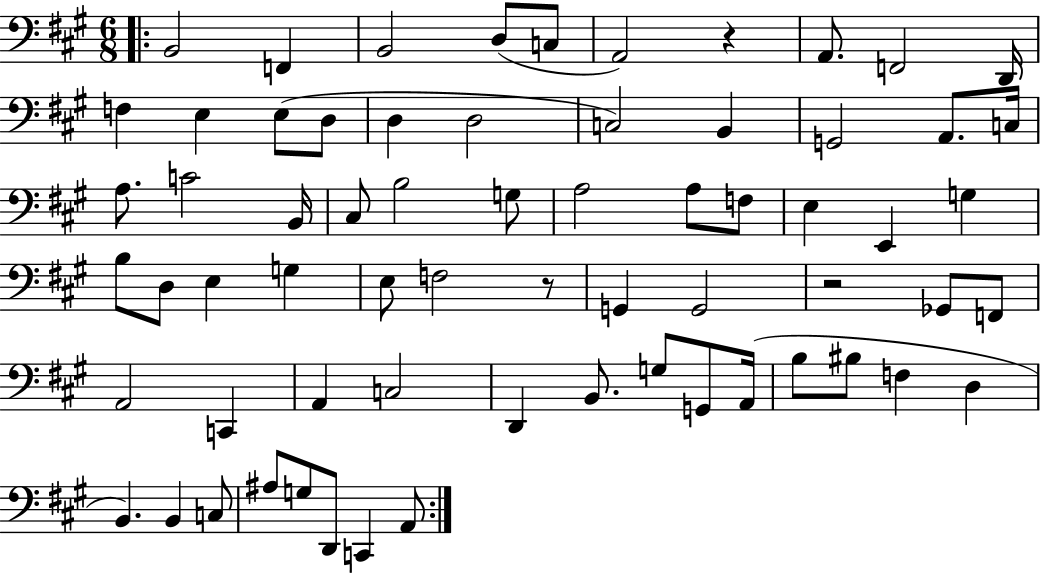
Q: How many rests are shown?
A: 3